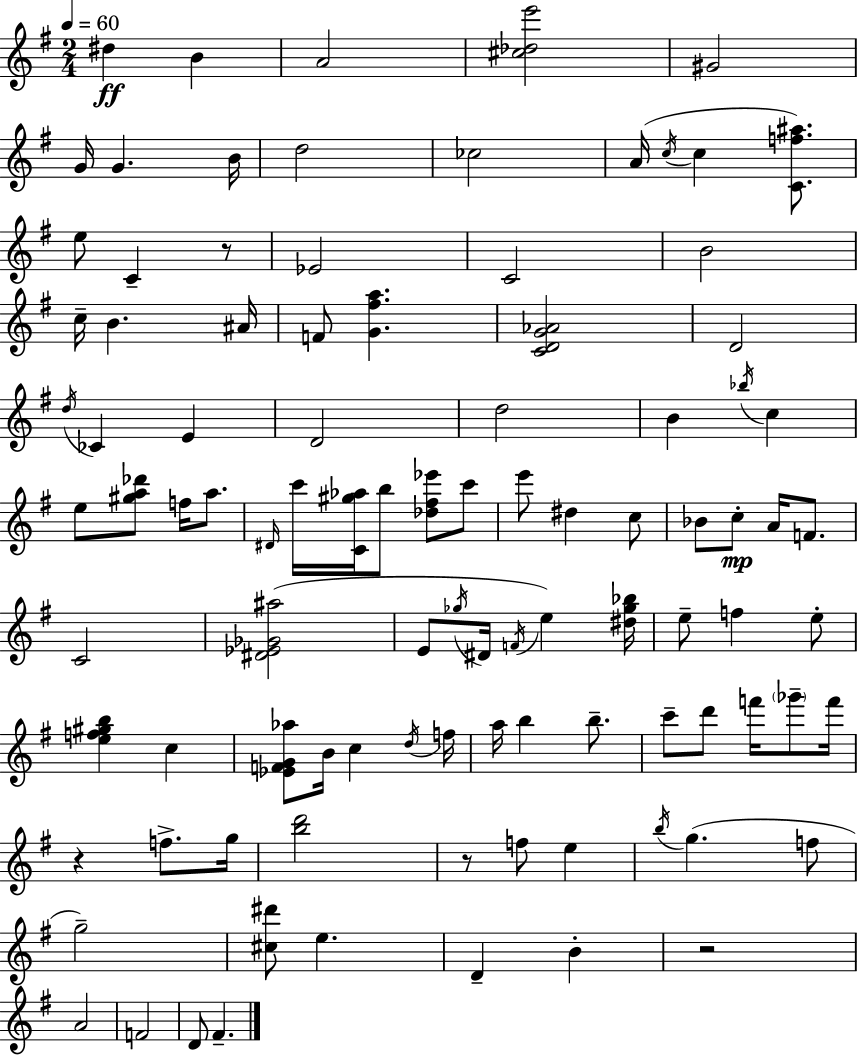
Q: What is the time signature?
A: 2/4